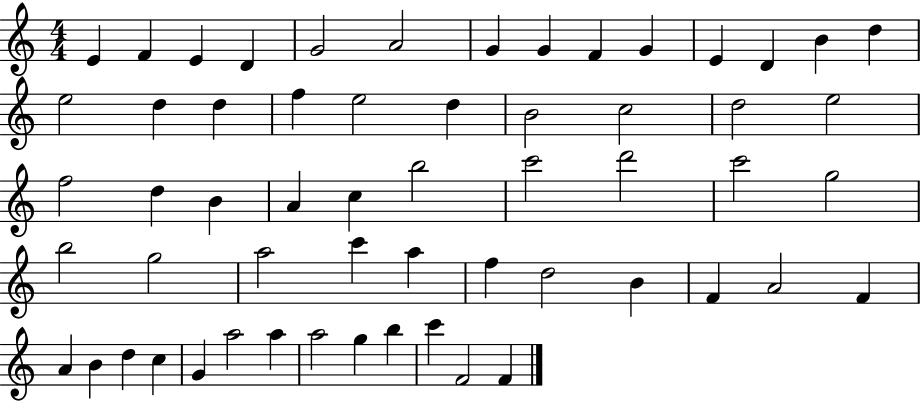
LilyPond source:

{
  \clef treble
  \numericTimeSignature
  \time 4/4
  \key c \major
  e'4 f'4 e'4 d'4 | g'2 a'2 | g'4 g'4 f'4 g'4 | e'4 d'4 b'4 d''4 | \break e''2 d''4 d''4 | f''4 e''2 d''4 | b'2 c''2 | d''2 e''2 | \break f''2 d''4 b'4 | a'4 c''4 b''2 | c'''2 d'''2 | c'''2 g''2 | \break b''2 g''2 | a''2 c'''4 a''4 | f''4 d''2 b'4 | f'4 a'2 f'4 | \break a'4 b'4 d''4 c''4 | g'4 a''2 a''4 | a''2 g''4 b''4 | c'''4 f'2 f'4 | \break \bar "|."
}